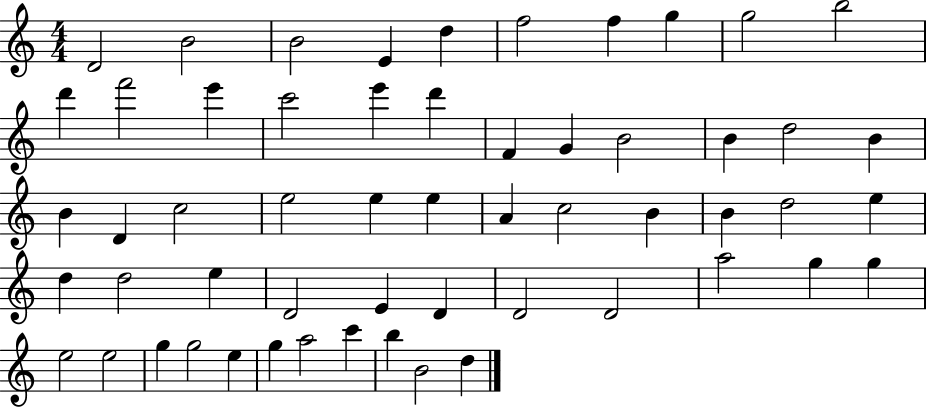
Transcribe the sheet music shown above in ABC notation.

X:1
T:
M:4/4
L:1/8
K:C
D4 B4 | B4 E2 d2 | f4 f2 g2 | g4 b4 |
d'2 f'4 e'2 | c'4 e'2 d'2 | F2 G2 B4 | B2 d4 B2 |
B2 D2 c4 | e4 e2 e2 | A2 c4 B2 | B2 d4 e2 |
d2 d4 e2 | D4 E2 D2 | D4 D4 | a4 g2 g2 |
e4 e4 | g2 g4 e2 | g2 a4 c'2 | b2 B4 d2 |]